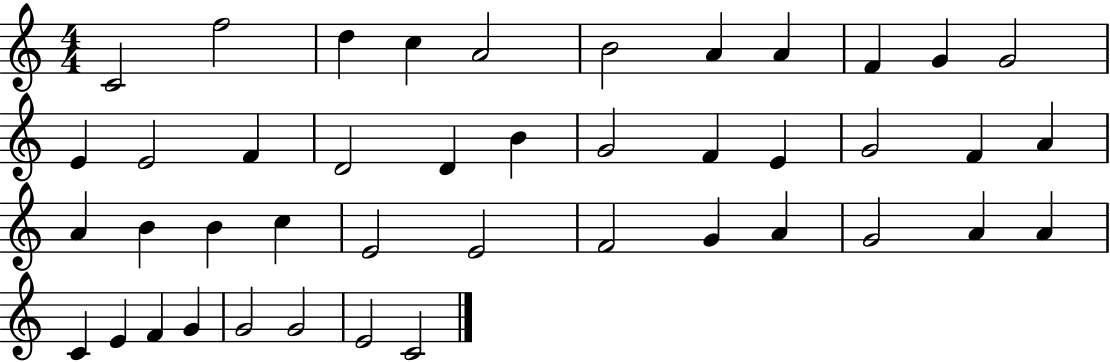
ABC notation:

X:1
T:
M:4/4
L:1/8
K:C
C4 f4 | d2 c2 A4 | B4 A2 A2 | F2 G2 G4 |
E2 E4 F2 | D4 D2 B2 | G4 F2 E2 | G4 F2 A2 |
A2 B2 B2 c2 | E4 E4 | F4 G2 A2 | G4 A2 A2 |
C2 E2 F2 G2 | G4 G4 | E4 C4 |]